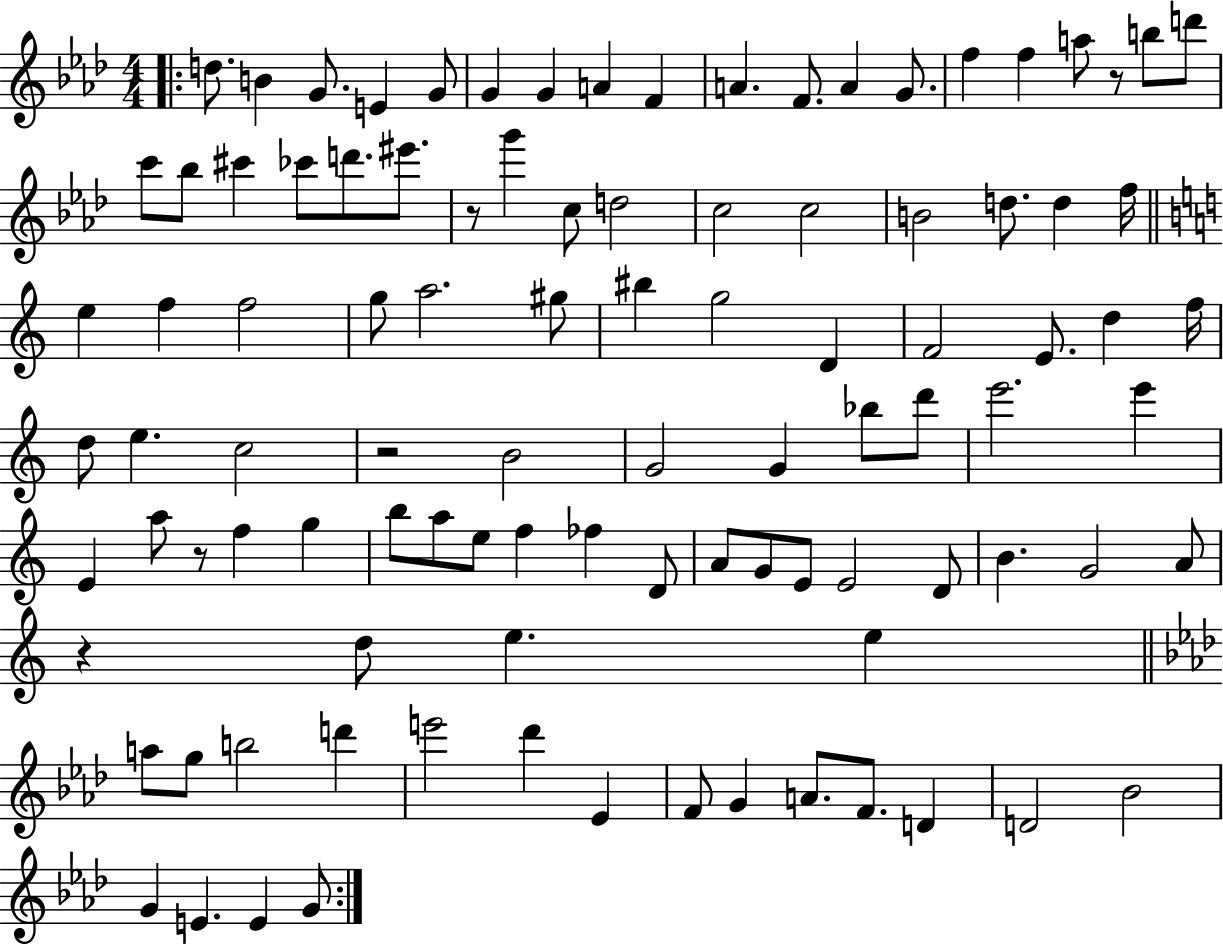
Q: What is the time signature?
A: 4/4